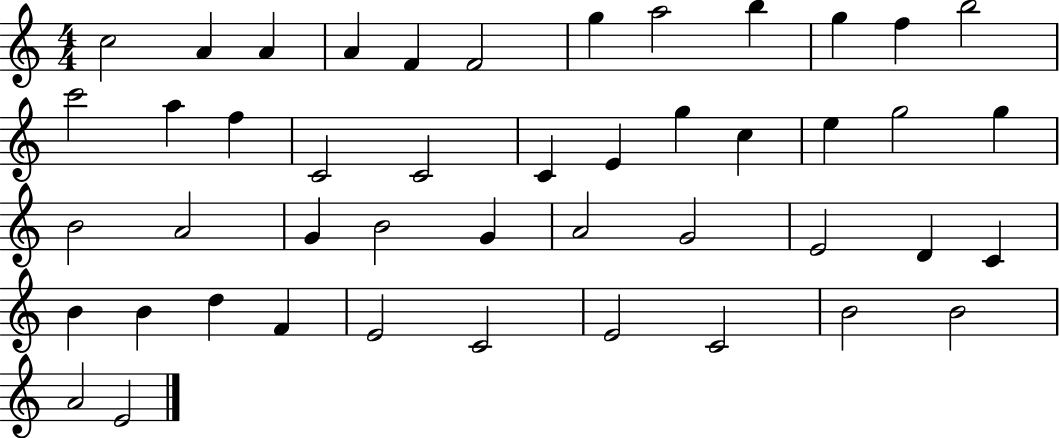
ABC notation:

X:1
T:
M:4/4
L:1/8
K:C
c4 A2 A2 | A2 F2 F4 | g2 a4 b2 | g2 f2 b4 |
c'4 a2 f2 | C4 C4 | C2 E2 g2 c2 | e2 g4 g2 |
B4 A4 | G2 B4 G2 | A4 G4 | E4 D2 C2 |
B2 B2 d2 F2 | E4 C4 | E4 C4 | B4 B4 |
A4 E4 |]